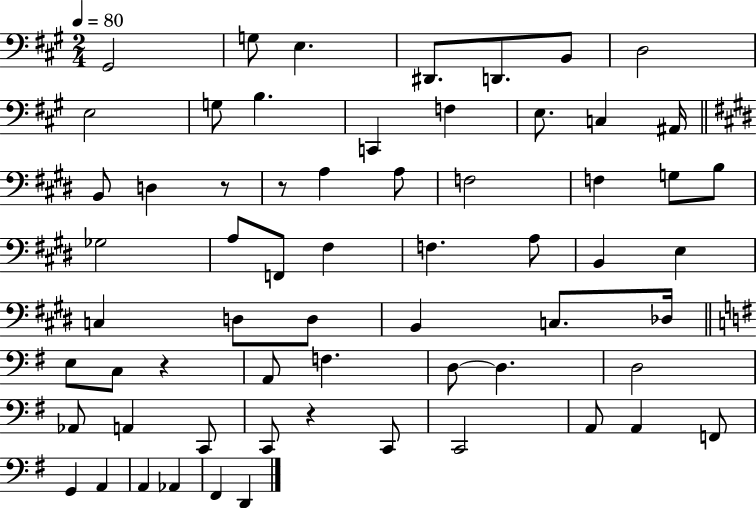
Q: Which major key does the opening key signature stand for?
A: A major